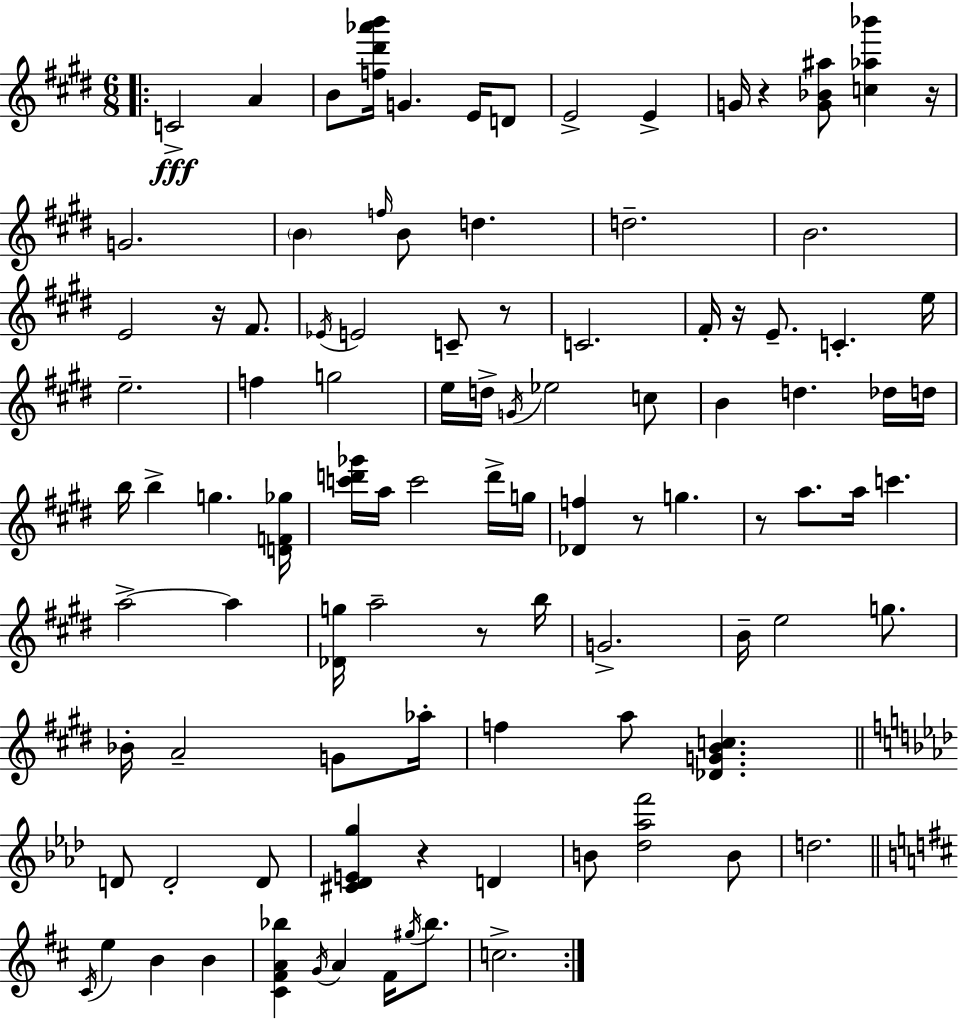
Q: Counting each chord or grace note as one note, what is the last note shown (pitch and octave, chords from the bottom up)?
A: C5